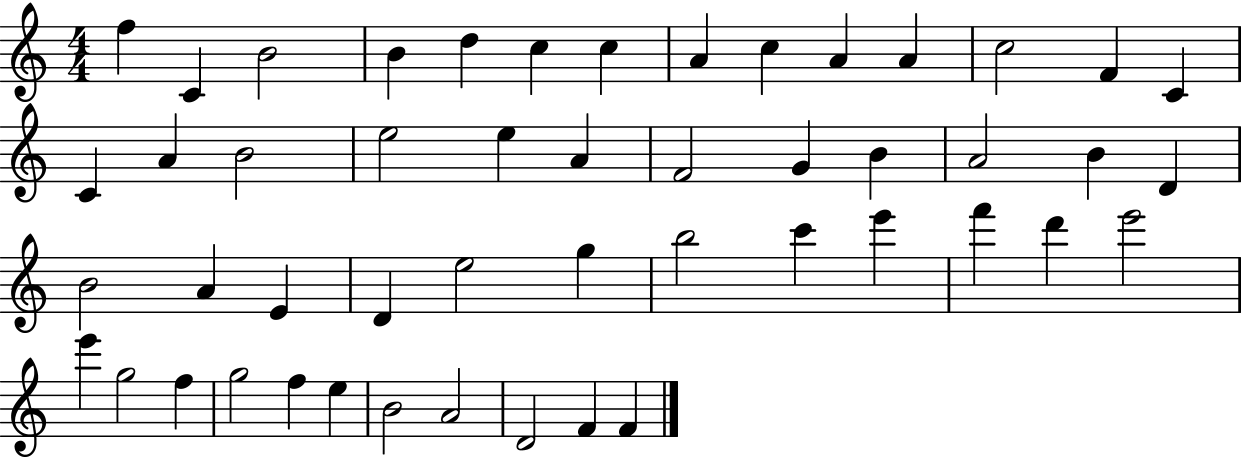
X:1
T:
M:4/4
L:1/8
K:C
f2 C2 B4 | B2 d2 c2 c2 | A2 c2 A2 A2 | c4 F2 C2 |
C2 A2 B4 | e4 e2 A2 | F4 G2 B2 | A4 B2 D2 |
B4 A2 E2 | D2 e4 g2 | b4 c'2 e'2 | f'2 d'2 e'4 |
e'2 g4 f2 | g4 f2 e2 | B4 A4 | D4 F2 F2 |]